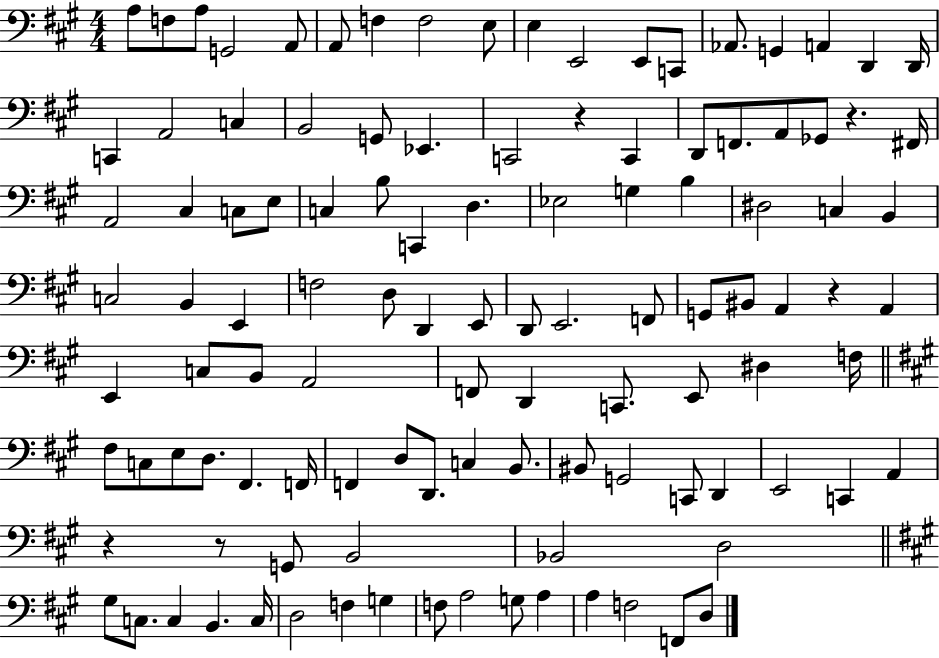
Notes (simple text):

A3/e F3/e A3/e G2/h A2/e A2/e F3/q F3/h E3/e E3/q E2/h E2/e C2/e Ab2/e. G2/q A2/q D2/q D2/s C2/q A2/h C3/q B2/h G2/e Eb2/q. C2/h R/q C2/q D2/e F2/e. A2/e Gb2/e R/q. F#2/s A2/h C#3/q C3/e E3/e C3/q B3/e C2/q D3/q. Eb3/h G3/q B3/q D#3/h C3/q B2/q C3/h B2/q E2/q F3/h D3/e D2/q E2/e D2/e E2/h. F2/e G2/e B#2/e A2/q R/q A2/q E2/q C3/e B2/e A2/h F2/e D2/q C2/e. E2/e D#3/q F3/s F#3/e C3/e E3/e D3/e. F#2/q. F2/s F2/q D3/e D2/e. C3/q B2/e. B#2/e G2/h C2/e D2/q E2/h C2/q A2/q R/q R/e G2/e B2/h Bb2/h D3/h G#3/e C3/e. C3/q B2/q. C3/s D3/h F3/q G3/q F3/e A3/h G3/e A3/q A3/q F3/h F2/e D3/e